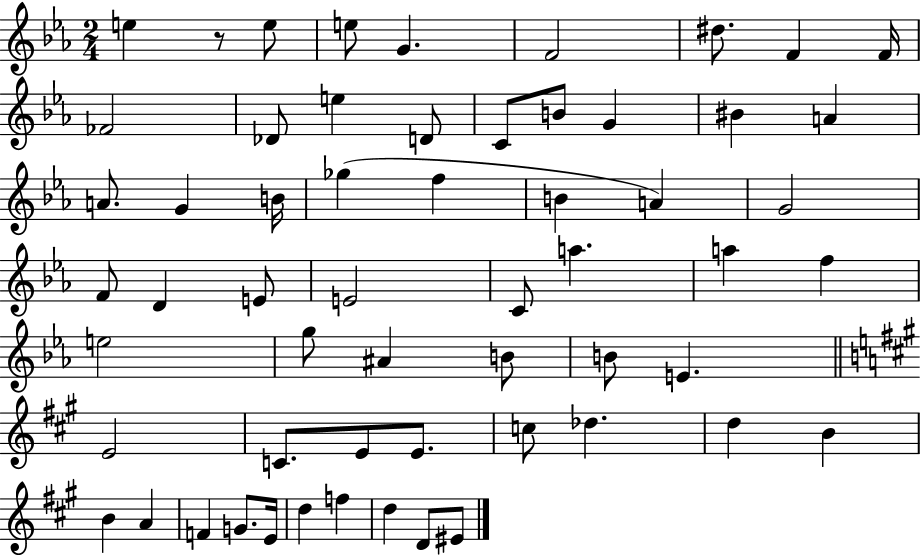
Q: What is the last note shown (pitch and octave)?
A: E#4